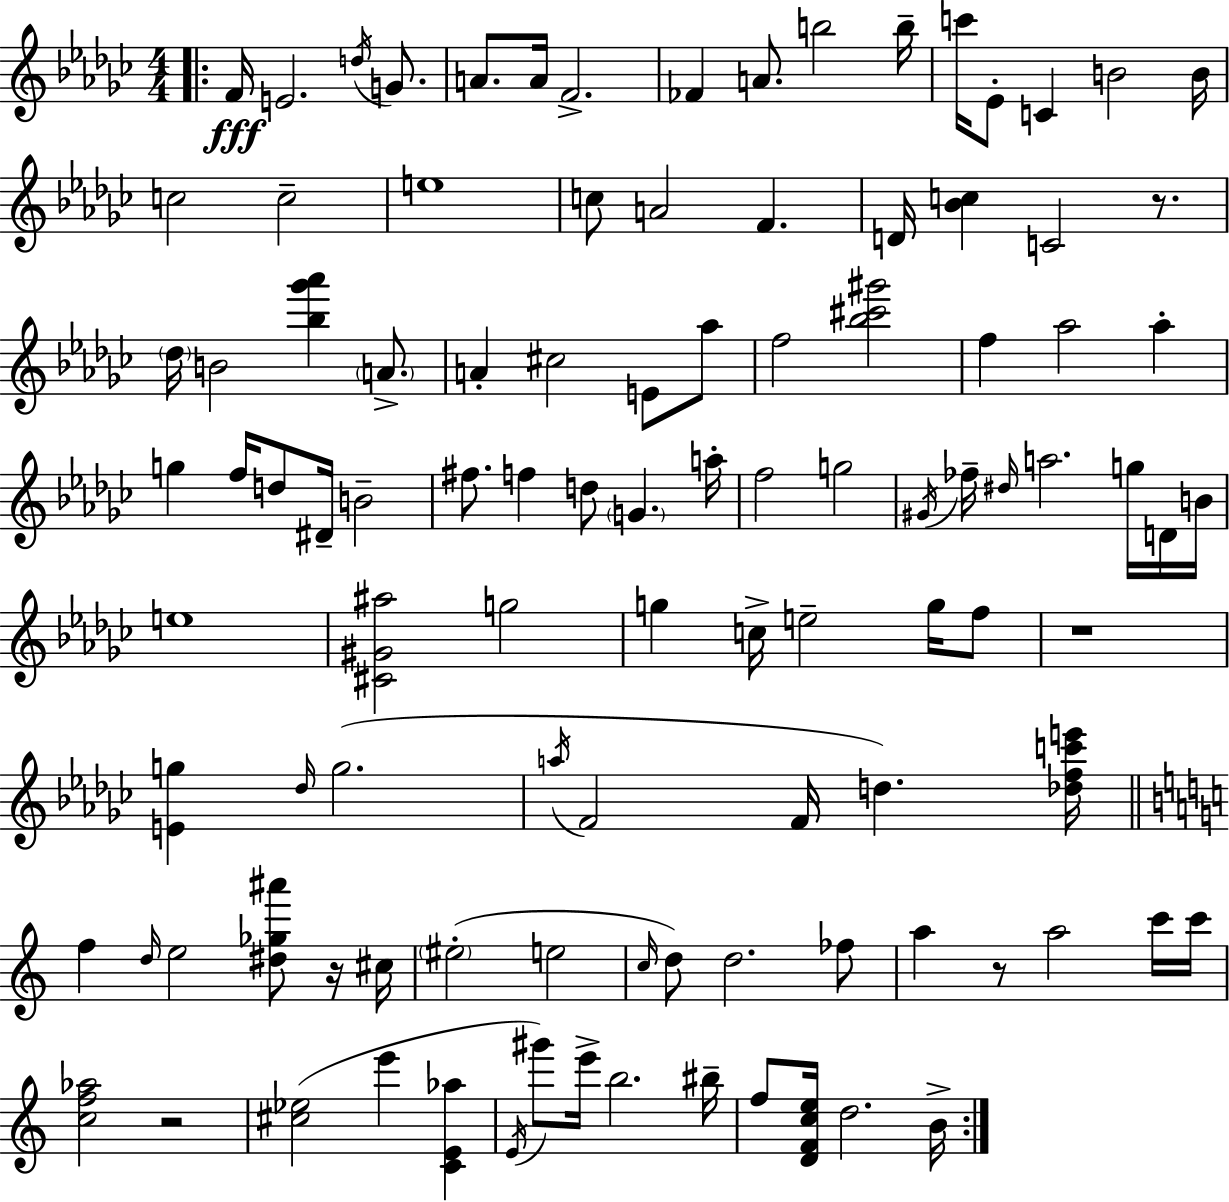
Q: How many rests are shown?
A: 5